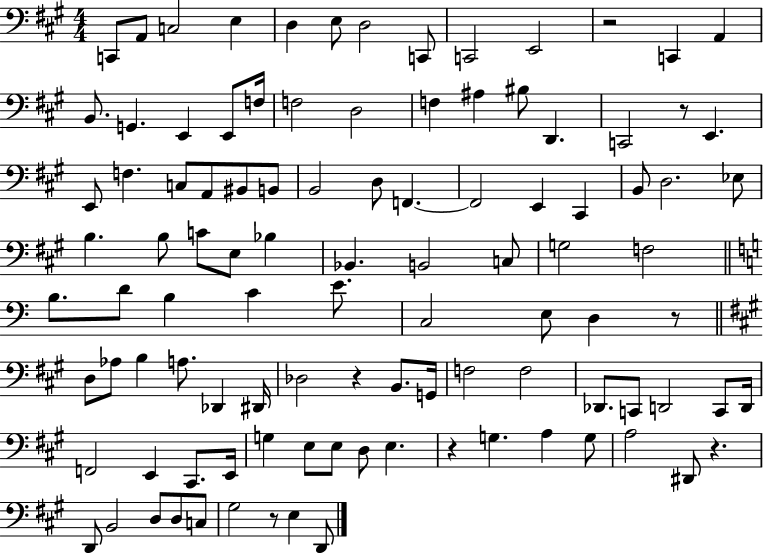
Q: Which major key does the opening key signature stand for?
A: A major